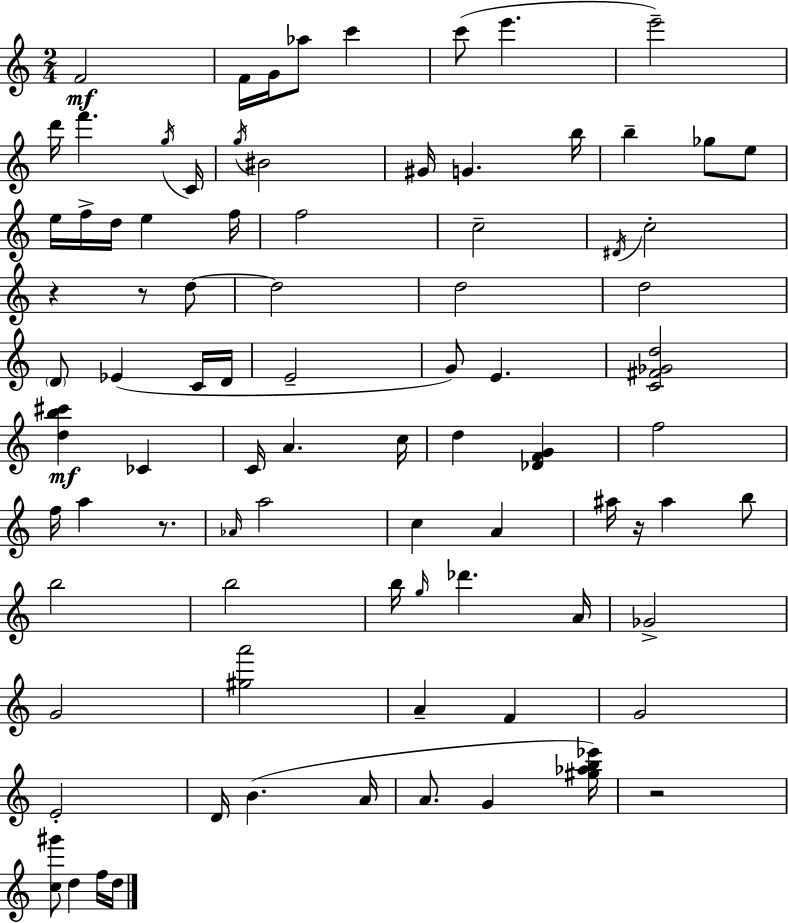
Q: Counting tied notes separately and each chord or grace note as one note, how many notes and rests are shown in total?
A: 86